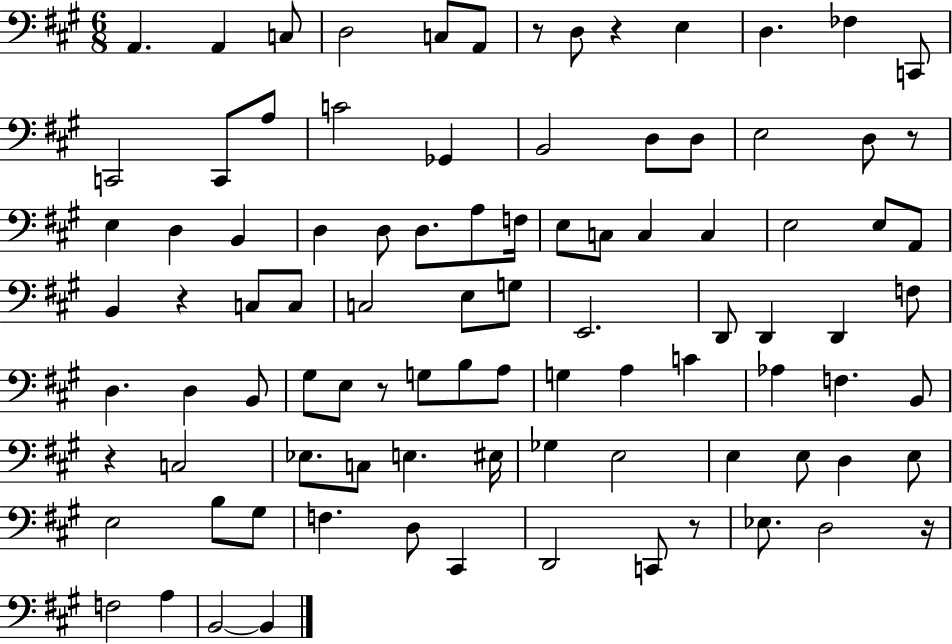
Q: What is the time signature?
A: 6/8